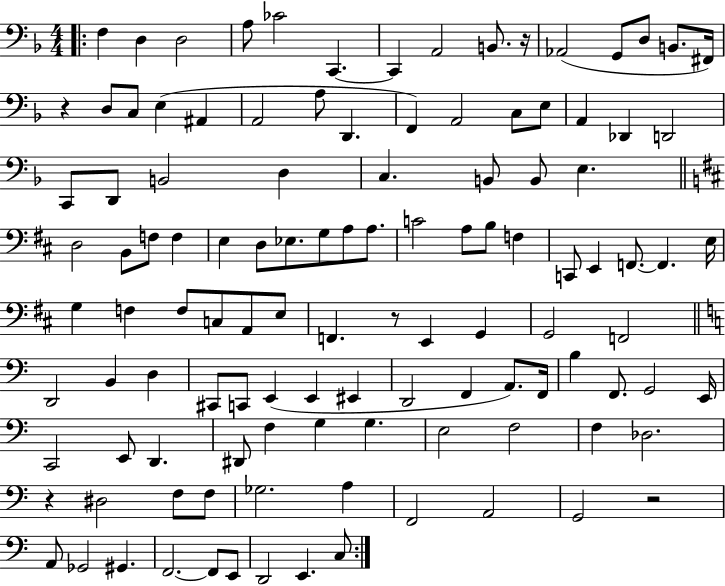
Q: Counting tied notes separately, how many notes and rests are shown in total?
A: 115